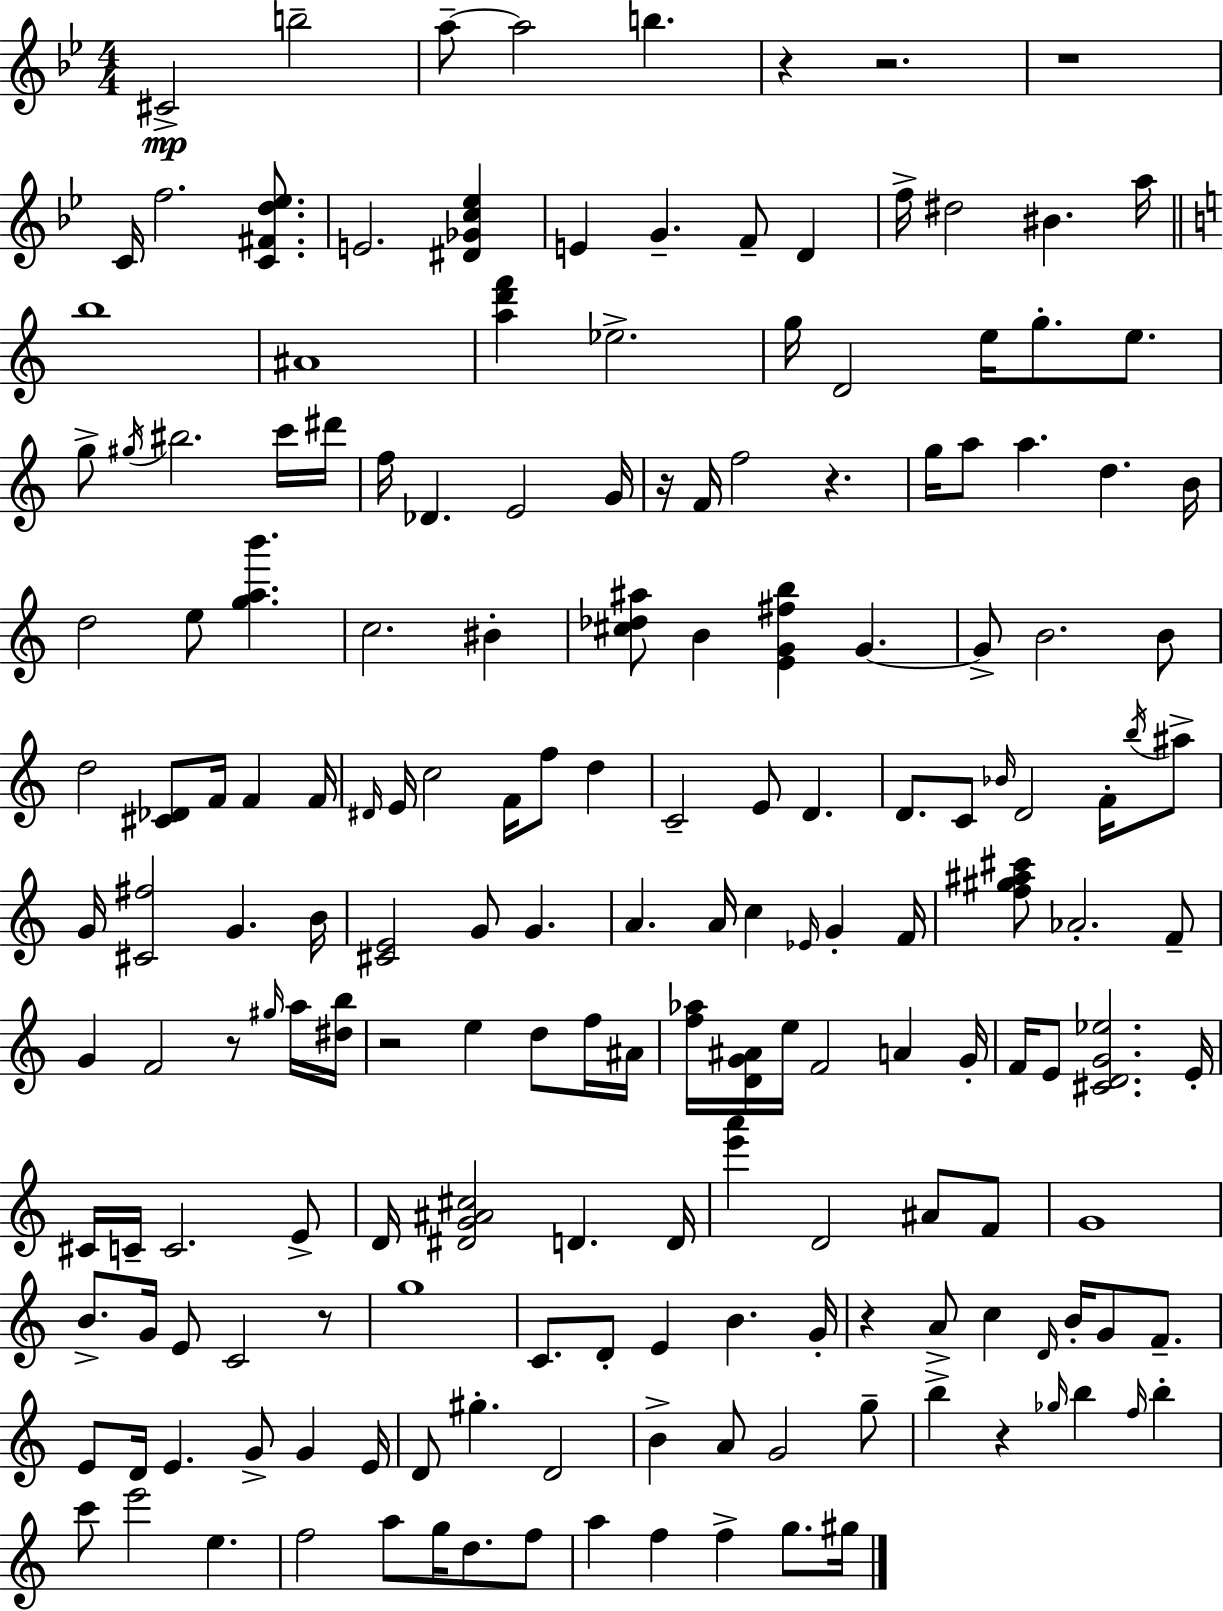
X:1
T:
M:4/4
L:1/8
K:Gm
!mp!!accent!^C4 !tenuto!=b4 | !tenuto!a- a4 =b3 | z2 z6 | z8 |
C/2 f6 [C^Fde]3/2 | =E6 [^D_Gc_e]2 | =E2 !tenuto!G3 !tenuto!F D2 | !accent!f/2 ^d4 ^B3 a/2 ||
K:C
b8 | ^A8 | [ad'f']2 !accent!_e6 | g/2 D4 e/2 .g3/2 e3/2 |
!accent!g {/^g/2} ^b6 c'/2 ^d'/2 | f/2 _D3 E4 G/2 | z/2 F/2 f4 z3 | g/2 a a3 d3 B/2 |
d4 e [gab']3 | c6 .^B2 | [^c_d^a] B2 [EG^fb]2 G3- | !accent!G B6 B |
d4 [^C_D] F/2 F2 F/2 | {^D/2} E/2 c4 F/2 f =d2 | !tenuto!C4 E D3 | D3/2 C {_B/2} D4 .F/2 {/=b/2} !accent!^a |
G/2 [^C^f]4 G3 B/2 | [^CE]4 G G3 | A3 A/2 c2 {_E/2} .G2 F/2 | [f^g^a^c'] ._A6 !tenuto!F |
G2 F4 z {^g/2} a/2 [^db]/2 | z4 e2 d f/2 ^A/2 | [f_a]/2 [DG^A]/2 e/2 F4 =A2 .G/2 | F/2 E [^CDG_e]6 .=E/2 |
^C/2 !tenuto!=C/2 =C6 !accent!E | D/2 [^DG^A^c]4 =D3 =D/2 | [e'a']2 D4 ^A F | G8 |
!accent!B3/2 G/2 E C4 z | g8 | C3/2 .D E2 B3 .G/2 | z2 !accent!A c2 {D/2} .B/2 G !tenuto!F3/2 |
E D/2 E3 !accent!G G2 E/2 | D .^g3 D4 | !accent!B2 A G4 !tenuto!g | !accent!b2 z2 {_g/2} b2 {f/2} .b2 |
c' e'4 e3 | f4 a g/2 d3/2 f | a2 f2 !accent!f2 g3/2 ^g/2 |]